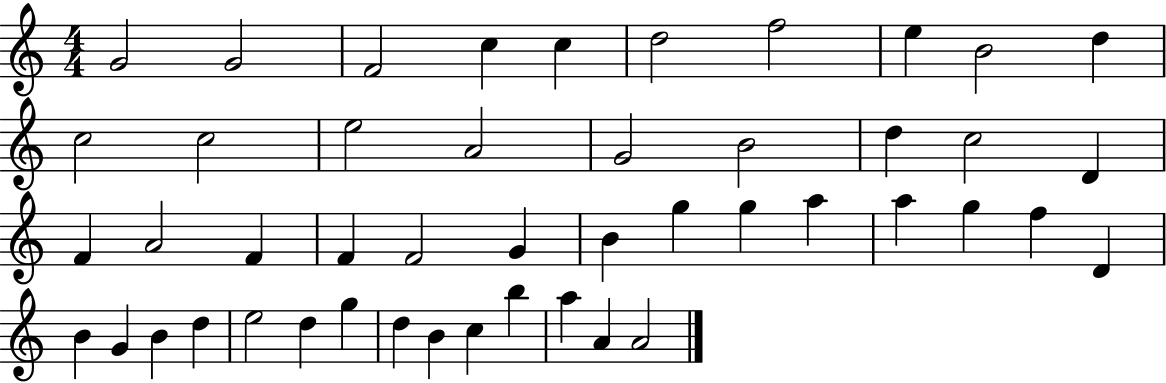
{
  \clef treble
  \numericTimeSignature
  \time 4/4
  \key c \major
  g'2 g'2 | f'2 c''4 c''4 | d''2 f''2 | e''4 b'2 d''4 | \break c''2 c''2 | e''2 a'2 | g'2 b'2 | d''4 c''2 d'4 | \break f'4 a'2 f'4 | f'4 f'2 g'4 | b'4 g''4 g''4 a''4 | a''4 g''4 f''4 d'4 | \break b'4 g'4 b'4 d''4 | e''2 d''4 g''4 | d''4 b'4 c''4 b''4 | a''4 a'4 a'2 | \break \bar "|."
}